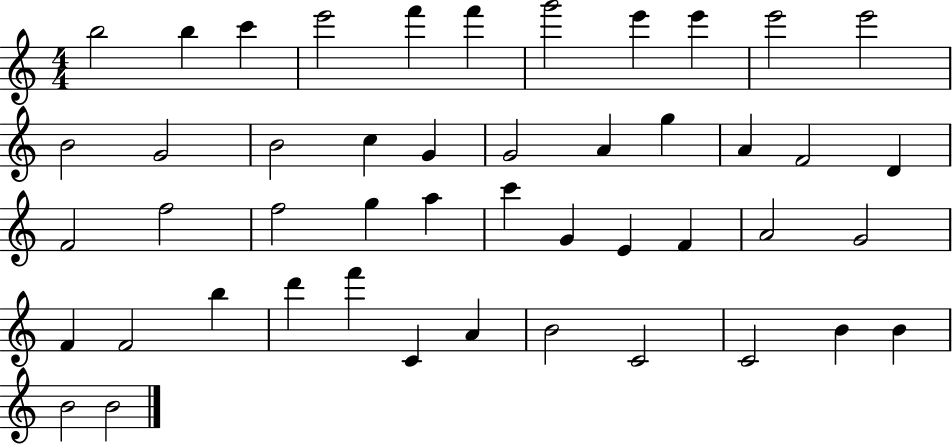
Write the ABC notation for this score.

X:1
T:
M:4/4
L:1/8
K:C
b4 b2 c'2 | e'4 f'2 f'2 | g'4 e'2 e'2 | e'4 e'4 |
B4 G4 | B4 c2 G2 | G4 A2 g2 | A2 F4 D2 |
F4 f4 | f4 g2 a2 | c'2 G2 E2 F2 | A4 G4 |
F2 F4 b2 | d'2 f'2 C2 A2 | B4 C4 | C4 B2 B2 |
B4 B4 |]